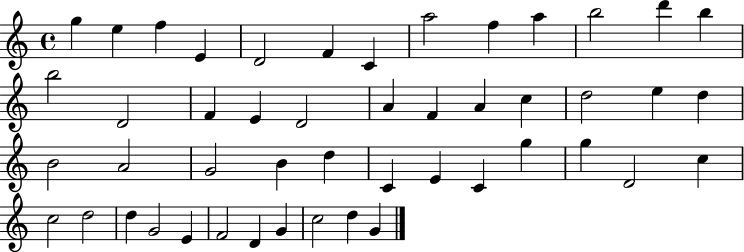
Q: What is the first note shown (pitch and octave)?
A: G5